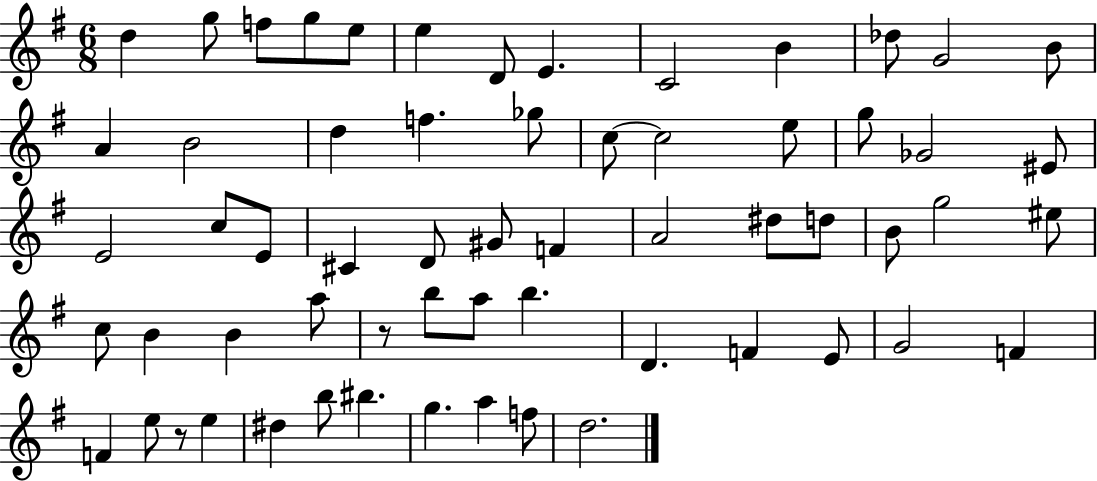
D5/q G5/e F5/e G5/e E5/e E5/q D4/e E4/q. C4/h B4/q Db5/e G4/h B4/e A4/q B4/h D5/q F5/q. Gb5/e C5/e C5/h E5/e G5/e Gb4/h E#4/e E4/h C5/e E4/e C#4/q D4/e G#4/e F4/q A4/h D#5/e D5/e B4/e G5/h E#5/e C5/e B4/q B4/q A5/e R/e B5/e A5/e B5/q. D4/q. F4/q E4/e G4/h F4/q F4/q E5/e R/e E5/q D#5/q B5/e B#5/q. G5/q. A5/q F5/e D5/h.